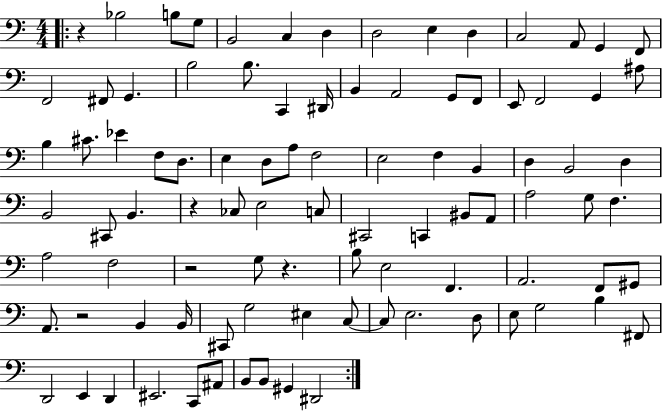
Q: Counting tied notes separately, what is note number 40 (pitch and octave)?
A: B2